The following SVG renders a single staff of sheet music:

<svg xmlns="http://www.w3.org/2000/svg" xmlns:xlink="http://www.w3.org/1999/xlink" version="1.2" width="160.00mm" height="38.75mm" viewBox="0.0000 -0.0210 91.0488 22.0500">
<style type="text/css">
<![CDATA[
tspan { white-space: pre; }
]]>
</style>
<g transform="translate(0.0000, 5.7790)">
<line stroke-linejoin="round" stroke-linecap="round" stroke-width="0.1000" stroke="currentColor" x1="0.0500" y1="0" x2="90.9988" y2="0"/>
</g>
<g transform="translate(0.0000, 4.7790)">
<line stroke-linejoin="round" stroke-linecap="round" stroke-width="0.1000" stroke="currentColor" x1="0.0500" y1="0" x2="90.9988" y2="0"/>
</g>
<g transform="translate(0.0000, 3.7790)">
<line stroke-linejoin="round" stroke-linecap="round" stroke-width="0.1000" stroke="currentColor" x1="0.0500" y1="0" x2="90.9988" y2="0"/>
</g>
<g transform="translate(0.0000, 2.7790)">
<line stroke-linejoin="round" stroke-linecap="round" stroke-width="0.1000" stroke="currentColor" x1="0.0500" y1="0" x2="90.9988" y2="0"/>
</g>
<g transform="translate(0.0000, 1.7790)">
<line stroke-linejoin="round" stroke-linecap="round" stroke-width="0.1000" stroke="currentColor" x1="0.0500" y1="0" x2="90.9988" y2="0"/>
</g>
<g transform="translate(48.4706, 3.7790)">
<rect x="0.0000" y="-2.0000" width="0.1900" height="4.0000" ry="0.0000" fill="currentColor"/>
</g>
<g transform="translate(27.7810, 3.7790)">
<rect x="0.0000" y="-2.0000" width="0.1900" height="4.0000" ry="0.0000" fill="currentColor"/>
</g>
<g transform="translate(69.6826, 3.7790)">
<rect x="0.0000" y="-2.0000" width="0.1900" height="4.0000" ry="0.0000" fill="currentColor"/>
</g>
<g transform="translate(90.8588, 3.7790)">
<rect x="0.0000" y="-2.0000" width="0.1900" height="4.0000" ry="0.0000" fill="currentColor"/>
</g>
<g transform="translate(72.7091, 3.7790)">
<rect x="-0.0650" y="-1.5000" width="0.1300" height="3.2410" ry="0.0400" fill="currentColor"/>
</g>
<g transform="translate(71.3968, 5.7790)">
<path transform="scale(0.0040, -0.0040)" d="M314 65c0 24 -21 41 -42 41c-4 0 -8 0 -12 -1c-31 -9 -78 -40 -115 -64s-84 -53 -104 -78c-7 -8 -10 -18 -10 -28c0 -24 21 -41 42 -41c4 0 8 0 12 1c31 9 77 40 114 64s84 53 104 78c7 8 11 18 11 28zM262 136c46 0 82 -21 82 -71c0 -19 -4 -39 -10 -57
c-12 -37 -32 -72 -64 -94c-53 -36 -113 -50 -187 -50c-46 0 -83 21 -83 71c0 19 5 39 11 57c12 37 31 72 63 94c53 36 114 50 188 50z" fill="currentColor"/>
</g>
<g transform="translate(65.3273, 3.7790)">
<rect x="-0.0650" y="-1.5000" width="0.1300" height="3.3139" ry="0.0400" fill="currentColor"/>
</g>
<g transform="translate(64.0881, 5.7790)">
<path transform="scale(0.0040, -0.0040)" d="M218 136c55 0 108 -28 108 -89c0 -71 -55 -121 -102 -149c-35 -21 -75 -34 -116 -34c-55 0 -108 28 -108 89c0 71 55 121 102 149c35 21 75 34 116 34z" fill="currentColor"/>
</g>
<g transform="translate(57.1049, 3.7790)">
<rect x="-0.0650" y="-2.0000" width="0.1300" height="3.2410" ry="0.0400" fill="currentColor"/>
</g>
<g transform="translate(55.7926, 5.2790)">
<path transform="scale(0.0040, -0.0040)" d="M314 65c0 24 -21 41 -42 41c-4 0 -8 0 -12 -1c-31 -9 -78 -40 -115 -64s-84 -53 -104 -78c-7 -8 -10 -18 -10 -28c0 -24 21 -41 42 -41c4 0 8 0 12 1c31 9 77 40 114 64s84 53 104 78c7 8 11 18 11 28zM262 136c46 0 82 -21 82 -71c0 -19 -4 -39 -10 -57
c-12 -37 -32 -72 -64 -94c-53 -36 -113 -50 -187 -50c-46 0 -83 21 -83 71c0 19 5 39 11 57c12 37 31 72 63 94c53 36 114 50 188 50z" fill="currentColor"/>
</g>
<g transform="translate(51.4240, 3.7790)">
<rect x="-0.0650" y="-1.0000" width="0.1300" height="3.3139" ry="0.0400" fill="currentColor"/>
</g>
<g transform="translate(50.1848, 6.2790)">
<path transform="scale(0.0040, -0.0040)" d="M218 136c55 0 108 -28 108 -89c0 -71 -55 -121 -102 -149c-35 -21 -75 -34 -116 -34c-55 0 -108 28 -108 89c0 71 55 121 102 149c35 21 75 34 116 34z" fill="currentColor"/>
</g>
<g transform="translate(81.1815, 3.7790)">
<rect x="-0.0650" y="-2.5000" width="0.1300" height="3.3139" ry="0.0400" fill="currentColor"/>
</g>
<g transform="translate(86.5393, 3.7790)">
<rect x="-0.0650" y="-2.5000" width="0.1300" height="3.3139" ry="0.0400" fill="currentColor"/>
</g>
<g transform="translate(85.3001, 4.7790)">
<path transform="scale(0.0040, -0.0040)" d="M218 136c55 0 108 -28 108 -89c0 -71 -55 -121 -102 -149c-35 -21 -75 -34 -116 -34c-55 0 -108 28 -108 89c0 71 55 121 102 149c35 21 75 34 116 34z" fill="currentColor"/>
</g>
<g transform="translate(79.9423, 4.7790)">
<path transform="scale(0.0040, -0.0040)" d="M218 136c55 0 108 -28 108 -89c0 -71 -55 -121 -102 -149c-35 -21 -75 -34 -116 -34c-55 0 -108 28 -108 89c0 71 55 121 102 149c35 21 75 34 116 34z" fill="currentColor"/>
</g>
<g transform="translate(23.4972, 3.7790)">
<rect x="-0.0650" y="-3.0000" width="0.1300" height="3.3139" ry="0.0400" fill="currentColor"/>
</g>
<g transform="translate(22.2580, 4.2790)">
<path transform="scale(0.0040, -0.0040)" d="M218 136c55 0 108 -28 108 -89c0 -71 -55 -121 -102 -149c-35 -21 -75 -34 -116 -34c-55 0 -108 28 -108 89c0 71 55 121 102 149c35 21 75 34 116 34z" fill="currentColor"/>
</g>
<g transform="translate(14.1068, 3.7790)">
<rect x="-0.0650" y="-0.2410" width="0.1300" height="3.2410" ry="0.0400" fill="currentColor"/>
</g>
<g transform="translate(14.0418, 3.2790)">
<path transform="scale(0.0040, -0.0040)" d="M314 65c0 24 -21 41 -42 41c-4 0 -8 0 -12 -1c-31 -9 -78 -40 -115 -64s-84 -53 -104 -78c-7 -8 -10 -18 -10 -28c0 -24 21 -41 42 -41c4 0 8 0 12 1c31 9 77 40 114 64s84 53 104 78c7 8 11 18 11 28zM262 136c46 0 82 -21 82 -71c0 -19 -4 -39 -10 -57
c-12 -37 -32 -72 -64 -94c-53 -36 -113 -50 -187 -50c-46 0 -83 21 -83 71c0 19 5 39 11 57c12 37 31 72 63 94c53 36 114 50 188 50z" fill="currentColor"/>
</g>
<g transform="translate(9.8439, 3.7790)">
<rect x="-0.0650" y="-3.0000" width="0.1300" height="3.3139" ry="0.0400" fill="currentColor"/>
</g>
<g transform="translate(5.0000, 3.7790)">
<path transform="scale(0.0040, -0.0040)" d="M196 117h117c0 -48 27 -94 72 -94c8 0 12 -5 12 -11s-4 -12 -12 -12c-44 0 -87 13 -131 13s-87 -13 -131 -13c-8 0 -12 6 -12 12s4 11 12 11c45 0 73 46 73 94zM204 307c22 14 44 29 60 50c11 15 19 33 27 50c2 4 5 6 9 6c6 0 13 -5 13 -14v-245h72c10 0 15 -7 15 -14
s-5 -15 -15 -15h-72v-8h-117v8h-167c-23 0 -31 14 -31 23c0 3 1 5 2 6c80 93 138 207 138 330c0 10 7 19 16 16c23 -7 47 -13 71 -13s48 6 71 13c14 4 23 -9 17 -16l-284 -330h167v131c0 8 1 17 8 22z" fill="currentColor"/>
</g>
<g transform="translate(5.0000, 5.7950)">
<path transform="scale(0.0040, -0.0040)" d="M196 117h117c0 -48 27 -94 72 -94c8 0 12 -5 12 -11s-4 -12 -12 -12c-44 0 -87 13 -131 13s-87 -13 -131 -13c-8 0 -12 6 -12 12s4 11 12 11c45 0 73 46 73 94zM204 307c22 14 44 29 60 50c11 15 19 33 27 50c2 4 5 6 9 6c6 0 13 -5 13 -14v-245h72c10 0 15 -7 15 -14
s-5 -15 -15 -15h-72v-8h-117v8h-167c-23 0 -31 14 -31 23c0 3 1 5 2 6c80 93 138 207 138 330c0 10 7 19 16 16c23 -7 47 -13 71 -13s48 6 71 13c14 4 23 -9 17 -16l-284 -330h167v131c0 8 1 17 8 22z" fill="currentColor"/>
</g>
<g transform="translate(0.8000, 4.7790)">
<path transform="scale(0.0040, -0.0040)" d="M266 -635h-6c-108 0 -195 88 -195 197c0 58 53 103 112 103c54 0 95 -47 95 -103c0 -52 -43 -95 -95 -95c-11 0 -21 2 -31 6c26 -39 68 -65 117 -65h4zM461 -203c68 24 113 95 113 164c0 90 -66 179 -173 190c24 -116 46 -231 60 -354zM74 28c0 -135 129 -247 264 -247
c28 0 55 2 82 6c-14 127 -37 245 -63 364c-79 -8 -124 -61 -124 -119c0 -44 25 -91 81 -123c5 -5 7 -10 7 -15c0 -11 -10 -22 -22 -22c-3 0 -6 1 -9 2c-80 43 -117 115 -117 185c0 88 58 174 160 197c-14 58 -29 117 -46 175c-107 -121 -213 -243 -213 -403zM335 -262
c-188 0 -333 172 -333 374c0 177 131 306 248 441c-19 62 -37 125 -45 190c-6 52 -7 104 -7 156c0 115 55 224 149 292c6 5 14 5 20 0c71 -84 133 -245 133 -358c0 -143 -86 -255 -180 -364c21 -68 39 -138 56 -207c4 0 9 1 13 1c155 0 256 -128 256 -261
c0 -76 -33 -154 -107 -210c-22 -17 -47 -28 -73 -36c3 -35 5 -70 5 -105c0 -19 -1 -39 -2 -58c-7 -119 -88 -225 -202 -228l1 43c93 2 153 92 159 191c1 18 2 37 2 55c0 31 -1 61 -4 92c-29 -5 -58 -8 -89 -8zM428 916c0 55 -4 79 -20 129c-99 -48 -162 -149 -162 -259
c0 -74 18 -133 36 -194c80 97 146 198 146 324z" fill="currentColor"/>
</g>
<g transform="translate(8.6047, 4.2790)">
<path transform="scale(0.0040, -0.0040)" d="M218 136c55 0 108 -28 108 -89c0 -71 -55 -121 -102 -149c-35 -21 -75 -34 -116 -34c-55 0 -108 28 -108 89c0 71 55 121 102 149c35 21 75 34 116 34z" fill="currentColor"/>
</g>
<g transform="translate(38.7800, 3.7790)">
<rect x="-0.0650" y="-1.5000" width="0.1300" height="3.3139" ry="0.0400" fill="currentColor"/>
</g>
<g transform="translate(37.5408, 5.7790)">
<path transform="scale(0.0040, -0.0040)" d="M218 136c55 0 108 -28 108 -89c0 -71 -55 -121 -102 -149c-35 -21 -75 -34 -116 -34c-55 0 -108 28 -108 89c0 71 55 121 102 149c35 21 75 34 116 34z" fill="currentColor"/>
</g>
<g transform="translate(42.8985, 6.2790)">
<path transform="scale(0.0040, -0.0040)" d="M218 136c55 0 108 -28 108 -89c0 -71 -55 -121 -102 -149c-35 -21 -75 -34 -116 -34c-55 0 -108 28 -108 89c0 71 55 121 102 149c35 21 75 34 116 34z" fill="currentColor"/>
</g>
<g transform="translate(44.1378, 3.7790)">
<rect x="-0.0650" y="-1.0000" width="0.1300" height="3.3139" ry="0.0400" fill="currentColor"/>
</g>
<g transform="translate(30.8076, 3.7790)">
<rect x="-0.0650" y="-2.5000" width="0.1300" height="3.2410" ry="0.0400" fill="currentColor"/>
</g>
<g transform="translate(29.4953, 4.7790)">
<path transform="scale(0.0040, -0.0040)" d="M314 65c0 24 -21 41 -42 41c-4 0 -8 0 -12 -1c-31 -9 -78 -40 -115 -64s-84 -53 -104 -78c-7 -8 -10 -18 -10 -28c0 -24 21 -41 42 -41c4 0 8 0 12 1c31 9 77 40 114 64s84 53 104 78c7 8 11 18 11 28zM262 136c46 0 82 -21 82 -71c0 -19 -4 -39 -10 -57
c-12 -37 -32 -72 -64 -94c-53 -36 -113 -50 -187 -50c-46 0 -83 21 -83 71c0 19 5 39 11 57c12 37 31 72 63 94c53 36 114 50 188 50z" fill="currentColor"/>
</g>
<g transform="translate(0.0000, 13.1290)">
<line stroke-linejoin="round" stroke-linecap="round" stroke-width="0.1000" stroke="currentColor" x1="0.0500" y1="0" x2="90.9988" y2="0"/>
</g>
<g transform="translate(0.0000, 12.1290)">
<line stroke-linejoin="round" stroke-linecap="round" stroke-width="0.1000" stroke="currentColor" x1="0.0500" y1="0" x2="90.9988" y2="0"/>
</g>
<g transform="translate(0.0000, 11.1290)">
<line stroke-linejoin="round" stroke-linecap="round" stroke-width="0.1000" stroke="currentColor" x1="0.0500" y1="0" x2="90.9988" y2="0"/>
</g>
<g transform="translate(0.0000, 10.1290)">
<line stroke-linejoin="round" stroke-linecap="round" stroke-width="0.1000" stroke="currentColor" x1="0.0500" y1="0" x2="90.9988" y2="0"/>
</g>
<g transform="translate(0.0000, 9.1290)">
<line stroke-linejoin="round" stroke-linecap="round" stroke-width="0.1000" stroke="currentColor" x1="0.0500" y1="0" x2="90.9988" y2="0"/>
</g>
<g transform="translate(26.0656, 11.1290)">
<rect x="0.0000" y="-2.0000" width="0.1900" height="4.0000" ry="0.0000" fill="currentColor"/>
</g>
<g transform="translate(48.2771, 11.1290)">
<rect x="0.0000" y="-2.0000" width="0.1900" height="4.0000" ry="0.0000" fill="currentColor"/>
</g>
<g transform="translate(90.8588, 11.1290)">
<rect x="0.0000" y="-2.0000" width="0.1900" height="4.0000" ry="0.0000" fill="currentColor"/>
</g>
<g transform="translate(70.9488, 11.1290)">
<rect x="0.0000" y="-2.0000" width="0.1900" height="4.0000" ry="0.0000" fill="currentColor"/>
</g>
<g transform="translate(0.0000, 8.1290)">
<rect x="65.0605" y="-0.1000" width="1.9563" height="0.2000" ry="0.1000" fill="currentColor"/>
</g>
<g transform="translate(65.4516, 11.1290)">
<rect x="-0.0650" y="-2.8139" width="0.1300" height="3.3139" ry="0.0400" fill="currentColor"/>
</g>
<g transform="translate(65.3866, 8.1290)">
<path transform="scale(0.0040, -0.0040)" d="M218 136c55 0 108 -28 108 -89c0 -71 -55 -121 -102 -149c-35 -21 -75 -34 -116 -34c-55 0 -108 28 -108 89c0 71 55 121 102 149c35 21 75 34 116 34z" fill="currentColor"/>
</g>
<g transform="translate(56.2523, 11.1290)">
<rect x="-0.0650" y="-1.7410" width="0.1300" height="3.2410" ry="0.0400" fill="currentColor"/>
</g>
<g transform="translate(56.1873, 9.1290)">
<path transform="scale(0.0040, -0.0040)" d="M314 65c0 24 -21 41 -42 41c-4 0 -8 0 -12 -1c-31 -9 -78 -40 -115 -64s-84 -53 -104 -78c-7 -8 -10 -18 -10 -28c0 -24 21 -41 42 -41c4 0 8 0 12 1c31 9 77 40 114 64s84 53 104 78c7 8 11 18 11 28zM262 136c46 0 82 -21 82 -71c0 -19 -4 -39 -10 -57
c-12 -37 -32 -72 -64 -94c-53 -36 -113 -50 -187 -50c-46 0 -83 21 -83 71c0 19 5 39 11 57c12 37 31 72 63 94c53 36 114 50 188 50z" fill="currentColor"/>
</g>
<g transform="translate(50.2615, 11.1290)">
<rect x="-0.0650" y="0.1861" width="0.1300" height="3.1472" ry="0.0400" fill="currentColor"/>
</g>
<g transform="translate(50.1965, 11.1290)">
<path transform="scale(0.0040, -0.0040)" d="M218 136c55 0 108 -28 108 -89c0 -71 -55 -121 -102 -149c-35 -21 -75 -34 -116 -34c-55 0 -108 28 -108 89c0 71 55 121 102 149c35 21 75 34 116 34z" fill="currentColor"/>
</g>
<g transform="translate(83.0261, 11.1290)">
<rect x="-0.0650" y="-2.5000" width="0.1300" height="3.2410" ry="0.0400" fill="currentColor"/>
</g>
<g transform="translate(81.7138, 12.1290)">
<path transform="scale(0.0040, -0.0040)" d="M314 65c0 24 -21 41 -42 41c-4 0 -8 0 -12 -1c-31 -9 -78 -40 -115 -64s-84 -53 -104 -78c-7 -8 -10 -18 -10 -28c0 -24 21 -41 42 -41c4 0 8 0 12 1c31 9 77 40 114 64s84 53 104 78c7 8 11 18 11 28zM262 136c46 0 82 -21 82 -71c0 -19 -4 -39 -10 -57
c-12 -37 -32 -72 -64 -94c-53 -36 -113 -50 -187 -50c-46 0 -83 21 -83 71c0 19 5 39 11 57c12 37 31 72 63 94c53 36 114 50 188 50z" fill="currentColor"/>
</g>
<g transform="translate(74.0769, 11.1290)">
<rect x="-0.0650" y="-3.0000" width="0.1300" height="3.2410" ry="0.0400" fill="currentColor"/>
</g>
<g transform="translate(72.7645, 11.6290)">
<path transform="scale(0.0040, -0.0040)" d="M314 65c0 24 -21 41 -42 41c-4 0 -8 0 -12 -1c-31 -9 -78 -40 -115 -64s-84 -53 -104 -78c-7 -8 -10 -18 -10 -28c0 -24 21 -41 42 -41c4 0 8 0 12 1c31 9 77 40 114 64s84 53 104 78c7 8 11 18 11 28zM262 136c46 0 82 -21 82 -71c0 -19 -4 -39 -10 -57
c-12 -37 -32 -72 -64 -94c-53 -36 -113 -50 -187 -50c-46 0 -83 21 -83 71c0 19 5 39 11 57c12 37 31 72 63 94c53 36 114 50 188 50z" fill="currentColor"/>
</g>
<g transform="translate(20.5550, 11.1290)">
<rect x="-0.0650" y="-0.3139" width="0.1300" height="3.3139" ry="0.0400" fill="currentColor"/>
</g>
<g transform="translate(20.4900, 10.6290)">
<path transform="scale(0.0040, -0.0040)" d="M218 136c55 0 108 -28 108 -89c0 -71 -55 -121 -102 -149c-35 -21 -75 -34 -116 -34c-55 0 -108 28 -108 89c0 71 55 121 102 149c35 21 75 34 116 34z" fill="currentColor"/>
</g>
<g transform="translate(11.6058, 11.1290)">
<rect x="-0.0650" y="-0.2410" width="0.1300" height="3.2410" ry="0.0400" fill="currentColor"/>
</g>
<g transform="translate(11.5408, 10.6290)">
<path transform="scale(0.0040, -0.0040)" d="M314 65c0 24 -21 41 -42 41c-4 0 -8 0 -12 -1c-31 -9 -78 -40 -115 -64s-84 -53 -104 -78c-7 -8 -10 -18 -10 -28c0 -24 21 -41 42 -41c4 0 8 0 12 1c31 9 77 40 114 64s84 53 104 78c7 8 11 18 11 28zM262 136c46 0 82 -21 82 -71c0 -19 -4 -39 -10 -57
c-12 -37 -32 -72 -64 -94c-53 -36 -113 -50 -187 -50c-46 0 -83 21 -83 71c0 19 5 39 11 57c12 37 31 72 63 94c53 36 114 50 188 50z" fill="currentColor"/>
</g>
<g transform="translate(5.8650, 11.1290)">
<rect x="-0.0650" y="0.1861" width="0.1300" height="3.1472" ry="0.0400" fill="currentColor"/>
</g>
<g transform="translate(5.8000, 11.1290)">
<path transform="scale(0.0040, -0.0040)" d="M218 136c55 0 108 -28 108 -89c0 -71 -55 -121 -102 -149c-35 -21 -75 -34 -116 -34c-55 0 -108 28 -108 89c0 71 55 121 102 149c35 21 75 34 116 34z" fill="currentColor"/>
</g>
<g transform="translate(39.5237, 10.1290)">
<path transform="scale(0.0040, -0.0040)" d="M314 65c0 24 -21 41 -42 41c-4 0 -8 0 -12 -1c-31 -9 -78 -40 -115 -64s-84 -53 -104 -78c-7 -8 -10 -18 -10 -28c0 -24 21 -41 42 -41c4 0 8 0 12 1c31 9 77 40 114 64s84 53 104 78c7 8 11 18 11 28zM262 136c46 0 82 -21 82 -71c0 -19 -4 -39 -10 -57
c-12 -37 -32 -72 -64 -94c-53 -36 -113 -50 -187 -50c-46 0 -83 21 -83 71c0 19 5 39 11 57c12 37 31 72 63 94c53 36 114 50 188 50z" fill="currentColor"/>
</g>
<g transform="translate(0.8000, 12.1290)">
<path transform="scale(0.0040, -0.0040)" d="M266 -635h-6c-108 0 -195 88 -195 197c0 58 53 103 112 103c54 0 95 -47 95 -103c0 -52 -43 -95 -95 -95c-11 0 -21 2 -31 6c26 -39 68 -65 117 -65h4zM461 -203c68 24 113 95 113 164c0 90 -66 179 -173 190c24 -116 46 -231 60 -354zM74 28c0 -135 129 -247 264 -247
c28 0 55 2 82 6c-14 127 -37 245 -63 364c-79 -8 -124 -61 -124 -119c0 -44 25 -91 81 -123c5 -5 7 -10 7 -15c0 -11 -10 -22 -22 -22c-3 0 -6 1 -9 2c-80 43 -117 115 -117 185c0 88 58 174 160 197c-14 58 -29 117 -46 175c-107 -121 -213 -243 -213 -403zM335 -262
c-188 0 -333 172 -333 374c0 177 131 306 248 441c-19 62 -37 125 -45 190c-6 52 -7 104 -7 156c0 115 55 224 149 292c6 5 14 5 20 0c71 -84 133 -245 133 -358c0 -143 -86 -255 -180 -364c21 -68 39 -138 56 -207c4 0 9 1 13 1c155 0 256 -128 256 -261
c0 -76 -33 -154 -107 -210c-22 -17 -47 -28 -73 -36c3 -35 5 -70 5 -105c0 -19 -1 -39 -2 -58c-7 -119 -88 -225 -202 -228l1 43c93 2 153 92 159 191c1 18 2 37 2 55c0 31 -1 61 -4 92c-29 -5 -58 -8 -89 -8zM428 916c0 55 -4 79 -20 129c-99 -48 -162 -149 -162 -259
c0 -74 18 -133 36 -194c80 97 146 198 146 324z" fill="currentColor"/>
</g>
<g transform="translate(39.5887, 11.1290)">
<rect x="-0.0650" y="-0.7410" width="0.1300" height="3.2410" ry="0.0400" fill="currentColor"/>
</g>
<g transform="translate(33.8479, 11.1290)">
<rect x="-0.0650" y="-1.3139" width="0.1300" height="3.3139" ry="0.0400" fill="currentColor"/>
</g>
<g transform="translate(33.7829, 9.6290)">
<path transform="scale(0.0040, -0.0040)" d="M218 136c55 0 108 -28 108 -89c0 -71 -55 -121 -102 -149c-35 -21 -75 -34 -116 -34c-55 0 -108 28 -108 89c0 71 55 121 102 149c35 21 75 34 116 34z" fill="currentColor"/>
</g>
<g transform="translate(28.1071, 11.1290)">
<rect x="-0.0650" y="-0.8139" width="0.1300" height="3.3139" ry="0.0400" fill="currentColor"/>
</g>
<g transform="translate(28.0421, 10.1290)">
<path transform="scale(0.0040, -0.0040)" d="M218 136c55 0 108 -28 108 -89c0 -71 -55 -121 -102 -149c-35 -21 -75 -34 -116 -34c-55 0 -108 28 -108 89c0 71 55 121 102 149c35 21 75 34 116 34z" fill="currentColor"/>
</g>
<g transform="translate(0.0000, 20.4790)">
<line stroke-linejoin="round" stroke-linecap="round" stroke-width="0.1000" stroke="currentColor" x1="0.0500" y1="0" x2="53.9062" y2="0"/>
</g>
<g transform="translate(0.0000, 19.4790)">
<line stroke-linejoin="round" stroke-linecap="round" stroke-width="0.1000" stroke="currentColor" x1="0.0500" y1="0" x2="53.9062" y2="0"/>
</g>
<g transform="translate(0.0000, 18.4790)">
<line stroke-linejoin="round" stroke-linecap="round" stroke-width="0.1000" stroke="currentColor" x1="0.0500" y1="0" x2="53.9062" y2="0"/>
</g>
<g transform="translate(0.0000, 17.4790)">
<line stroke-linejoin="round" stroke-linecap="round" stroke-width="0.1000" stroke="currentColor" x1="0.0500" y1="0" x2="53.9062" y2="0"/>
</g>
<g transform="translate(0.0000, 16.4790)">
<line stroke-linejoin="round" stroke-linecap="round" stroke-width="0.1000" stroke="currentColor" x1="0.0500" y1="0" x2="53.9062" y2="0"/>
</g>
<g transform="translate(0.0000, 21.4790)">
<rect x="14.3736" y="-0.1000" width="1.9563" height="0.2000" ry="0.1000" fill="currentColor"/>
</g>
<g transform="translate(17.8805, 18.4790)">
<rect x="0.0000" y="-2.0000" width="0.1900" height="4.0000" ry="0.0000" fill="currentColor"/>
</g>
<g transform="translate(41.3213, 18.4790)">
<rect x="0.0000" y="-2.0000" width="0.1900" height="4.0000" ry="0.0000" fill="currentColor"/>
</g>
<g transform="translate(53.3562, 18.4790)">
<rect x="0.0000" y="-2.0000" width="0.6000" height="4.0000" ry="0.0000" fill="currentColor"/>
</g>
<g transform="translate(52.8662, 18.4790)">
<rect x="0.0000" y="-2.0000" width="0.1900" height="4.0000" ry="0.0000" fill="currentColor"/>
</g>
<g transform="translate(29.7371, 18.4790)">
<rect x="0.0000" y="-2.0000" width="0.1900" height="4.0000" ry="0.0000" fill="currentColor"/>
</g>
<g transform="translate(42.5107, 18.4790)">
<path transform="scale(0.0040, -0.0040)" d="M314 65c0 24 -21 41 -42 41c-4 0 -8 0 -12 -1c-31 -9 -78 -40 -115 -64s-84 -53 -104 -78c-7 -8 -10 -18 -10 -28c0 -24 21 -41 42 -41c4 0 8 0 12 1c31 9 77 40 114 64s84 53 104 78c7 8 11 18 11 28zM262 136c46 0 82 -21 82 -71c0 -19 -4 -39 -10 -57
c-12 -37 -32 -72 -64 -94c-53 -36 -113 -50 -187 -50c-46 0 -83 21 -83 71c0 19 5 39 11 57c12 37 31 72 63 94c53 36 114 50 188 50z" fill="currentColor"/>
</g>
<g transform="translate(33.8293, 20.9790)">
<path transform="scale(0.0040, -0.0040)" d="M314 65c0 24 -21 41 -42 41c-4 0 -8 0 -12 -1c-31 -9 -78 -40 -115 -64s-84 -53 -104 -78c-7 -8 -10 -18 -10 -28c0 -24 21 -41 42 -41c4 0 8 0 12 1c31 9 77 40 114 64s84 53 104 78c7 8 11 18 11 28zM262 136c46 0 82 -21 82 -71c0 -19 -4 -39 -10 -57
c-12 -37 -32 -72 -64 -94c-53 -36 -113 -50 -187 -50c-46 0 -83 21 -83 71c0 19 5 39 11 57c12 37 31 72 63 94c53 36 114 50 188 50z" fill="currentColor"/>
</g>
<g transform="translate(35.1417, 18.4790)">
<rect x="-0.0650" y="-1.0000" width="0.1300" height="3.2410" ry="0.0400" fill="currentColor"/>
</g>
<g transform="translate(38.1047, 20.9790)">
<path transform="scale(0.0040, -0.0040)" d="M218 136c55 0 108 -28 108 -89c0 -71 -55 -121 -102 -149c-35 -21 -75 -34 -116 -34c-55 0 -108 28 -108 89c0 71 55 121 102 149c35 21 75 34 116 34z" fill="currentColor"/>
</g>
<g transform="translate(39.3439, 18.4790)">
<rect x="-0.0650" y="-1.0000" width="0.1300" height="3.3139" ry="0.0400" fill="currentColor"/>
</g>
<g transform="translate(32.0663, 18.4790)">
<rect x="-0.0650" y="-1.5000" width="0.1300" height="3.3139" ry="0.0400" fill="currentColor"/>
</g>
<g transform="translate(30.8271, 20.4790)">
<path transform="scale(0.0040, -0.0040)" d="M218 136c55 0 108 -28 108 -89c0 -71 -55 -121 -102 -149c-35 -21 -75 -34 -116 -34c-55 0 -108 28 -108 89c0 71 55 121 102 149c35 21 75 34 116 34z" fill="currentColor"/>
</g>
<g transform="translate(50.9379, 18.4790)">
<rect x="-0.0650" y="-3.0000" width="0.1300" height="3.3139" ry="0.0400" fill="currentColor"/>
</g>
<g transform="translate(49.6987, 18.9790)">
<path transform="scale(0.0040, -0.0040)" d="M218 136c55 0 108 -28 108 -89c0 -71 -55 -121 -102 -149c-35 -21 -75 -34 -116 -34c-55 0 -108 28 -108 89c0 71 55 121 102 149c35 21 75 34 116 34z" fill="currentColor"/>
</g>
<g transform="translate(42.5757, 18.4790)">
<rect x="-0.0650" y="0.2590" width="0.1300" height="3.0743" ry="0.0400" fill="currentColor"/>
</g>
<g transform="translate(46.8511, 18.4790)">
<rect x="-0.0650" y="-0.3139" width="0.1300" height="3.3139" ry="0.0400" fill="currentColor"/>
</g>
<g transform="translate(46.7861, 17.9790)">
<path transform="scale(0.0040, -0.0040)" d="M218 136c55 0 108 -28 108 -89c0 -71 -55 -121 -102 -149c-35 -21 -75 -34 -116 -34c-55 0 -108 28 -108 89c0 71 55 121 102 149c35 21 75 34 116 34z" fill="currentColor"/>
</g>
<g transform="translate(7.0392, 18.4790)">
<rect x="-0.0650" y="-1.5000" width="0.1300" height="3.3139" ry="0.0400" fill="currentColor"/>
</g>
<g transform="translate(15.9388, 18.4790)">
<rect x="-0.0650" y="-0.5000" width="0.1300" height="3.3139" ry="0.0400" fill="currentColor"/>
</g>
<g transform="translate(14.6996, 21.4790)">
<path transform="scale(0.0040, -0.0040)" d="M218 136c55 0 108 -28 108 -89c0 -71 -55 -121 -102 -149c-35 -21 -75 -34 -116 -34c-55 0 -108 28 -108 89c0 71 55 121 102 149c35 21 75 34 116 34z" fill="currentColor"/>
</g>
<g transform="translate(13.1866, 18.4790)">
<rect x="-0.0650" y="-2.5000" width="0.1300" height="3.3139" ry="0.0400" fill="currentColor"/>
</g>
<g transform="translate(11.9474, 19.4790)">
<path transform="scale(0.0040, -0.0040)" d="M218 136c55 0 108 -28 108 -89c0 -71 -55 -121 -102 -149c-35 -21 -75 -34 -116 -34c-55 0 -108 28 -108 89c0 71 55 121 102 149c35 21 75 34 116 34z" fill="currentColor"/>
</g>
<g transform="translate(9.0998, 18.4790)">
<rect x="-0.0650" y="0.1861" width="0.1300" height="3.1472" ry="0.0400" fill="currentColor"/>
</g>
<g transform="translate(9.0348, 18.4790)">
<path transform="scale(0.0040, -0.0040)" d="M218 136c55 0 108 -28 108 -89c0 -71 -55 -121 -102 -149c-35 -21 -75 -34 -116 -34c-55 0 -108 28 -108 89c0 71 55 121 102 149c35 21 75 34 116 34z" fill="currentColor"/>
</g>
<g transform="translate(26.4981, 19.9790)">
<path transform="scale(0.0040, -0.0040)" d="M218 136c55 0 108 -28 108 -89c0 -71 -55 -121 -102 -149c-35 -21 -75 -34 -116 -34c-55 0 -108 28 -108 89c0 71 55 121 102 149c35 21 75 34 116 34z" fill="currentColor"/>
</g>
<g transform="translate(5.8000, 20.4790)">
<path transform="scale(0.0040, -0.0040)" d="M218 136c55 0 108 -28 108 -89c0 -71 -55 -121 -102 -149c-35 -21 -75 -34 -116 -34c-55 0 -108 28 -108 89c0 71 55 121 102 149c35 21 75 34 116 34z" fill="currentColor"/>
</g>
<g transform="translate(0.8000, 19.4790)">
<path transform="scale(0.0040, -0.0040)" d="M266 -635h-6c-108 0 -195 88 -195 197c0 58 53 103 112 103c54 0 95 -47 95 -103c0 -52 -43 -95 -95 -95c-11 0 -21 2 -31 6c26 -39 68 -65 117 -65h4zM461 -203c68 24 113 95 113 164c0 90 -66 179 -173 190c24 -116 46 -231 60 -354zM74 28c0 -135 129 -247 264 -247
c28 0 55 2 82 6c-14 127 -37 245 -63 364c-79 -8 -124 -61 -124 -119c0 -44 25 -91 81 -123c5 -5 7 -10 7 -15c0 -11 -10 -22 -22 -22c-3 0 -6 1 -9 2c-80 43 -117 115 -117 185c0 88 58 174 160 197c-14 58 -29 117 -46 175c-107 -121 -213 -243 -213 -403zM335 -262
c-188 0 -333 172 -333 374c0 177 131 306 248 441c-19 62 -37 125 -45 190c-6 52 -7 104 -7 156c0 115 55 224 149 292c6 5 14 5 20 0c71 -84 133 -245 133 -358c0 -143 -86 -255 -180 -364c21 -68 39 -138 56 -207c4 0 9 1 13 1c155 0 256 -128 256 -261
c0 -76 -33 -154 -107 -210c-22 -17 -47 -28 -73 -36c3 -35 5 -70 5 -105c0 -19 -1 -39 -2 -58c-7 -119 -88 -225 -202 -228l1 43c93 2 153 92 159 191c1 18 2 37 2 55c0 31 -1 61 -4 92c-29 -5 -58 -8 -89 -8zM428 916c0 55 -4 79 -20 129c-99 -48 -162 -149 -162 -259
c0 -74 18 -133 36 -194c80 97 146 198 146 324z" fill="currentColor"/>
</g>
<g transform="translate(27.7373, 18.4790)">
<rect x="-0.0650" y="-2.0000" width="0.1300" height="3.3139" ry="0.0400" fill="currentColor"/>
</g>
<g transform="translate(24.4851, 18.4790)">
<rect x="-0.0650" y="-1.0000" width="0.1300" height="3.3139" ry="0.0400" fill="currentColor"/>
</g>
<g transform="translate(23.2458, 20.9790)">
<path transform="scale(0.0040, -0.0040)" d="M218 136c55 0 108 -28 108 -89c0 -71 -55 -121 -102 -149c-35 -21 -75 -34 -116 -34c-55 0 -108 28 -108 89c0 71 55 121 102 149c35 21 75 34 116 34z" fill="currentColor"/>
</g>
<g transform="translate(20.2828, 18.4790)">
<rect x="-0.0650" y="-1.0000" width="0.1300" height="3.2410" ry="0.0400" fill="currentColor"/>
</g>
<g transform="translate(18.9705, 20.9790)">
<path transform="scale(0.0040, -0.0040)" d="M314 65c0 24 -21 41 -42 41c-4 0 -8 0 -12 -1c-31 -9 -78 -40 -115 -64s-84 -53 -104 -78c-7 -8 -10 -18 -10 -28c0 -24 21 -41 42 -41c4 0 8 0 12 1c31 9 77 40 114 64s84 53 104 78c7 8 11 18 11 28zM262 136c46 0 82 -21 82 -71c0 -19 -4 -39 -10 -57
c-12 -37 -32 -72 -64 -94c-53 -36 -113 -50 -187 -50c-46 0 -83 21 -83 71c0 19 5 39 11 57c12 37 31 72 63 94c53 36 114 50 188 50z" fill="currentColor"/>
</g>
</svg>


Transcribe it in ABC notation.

X:1
T:
M:4/4
L:1/8
K:C
A2 c4 A2 | G4 E2 D2 | D2 F4 E2 | E4 G2 G2 |
B2 c4 c2 | d2 e2 d4 | B2 f4 a2 | A4 G4 |
E2 B2 G2 C2 | D4 D2 F2 | E2 D4 D2 | B4 c2 A2 |]